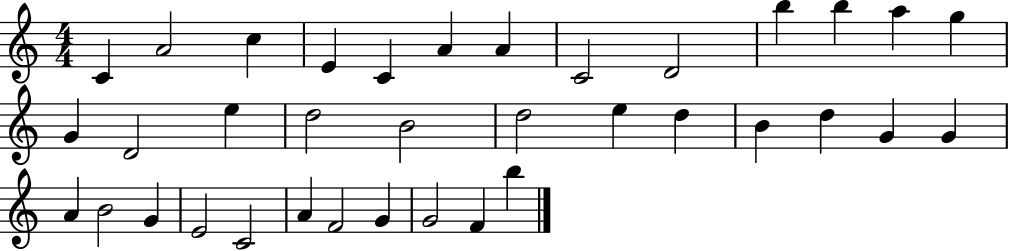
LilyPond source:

{
  \clef treble
  \numericTimeSignature
  \time 4/4
  \key c \major
  c'4 a'2 c''4 | e'4 c'4 a'4 a'4 | c'2 d'2 | b''4 b''4 a''4 g''4 | \break g'4 d'2 e''4 | d''2 b'2 | d''2 e''4 d''4 | b'4 d''4 g'4 g'4 | \break a'4 b'2 g'4 | e'2 c'2 | a'4 f'2 g'4 | g'2 f'4 b''4 | \break \bar "|."
}